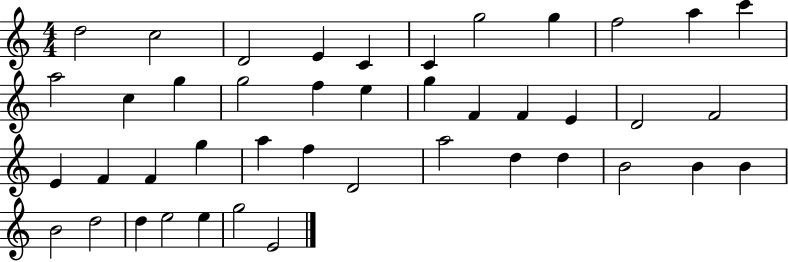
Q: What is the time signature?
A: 4/4